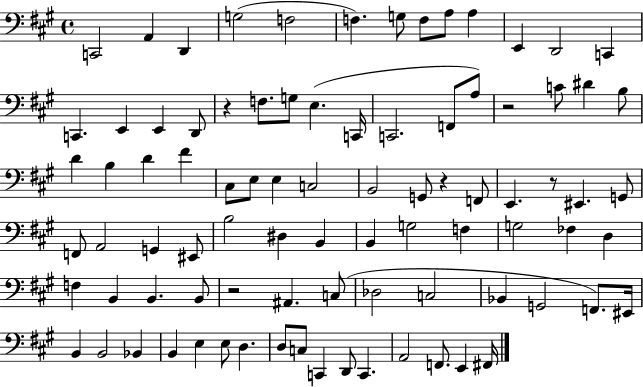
C2/h A2/q D2/q G3/h F3/h F3/q. G3/e F3/e A3/e A3/q E2/q D2/h C2/q C2/q. E2/q E2/q D2/e R/q F3/e. G3/e E3/q. C2/s C2/h. F2/e A3/e R/h C4/e D#4/q B3/e D4/q B3/q D4/q F#4/q C#3/e E3/e E3/q C3/h B2/h G2/e R/q F2/e E2/q. R/e E#2/q. G2/e F2/e A2/h G2/q E#2/e B3/h D#3/q B2/q B2/q G3/h F3/q G3/h Fb3/q D3/q F3/q B2/q B2/q. B2/e R/h A#2/q. C3/e Db3/h C3/h Bb2/q G2/h F2/e. E#2/s B2/q B2/h Bb2/q B2/q E3/q E3/e D3/q. D3/e C3/e C2/q D2/e C2/q. A2/h F2/e. E2/q F#2/s